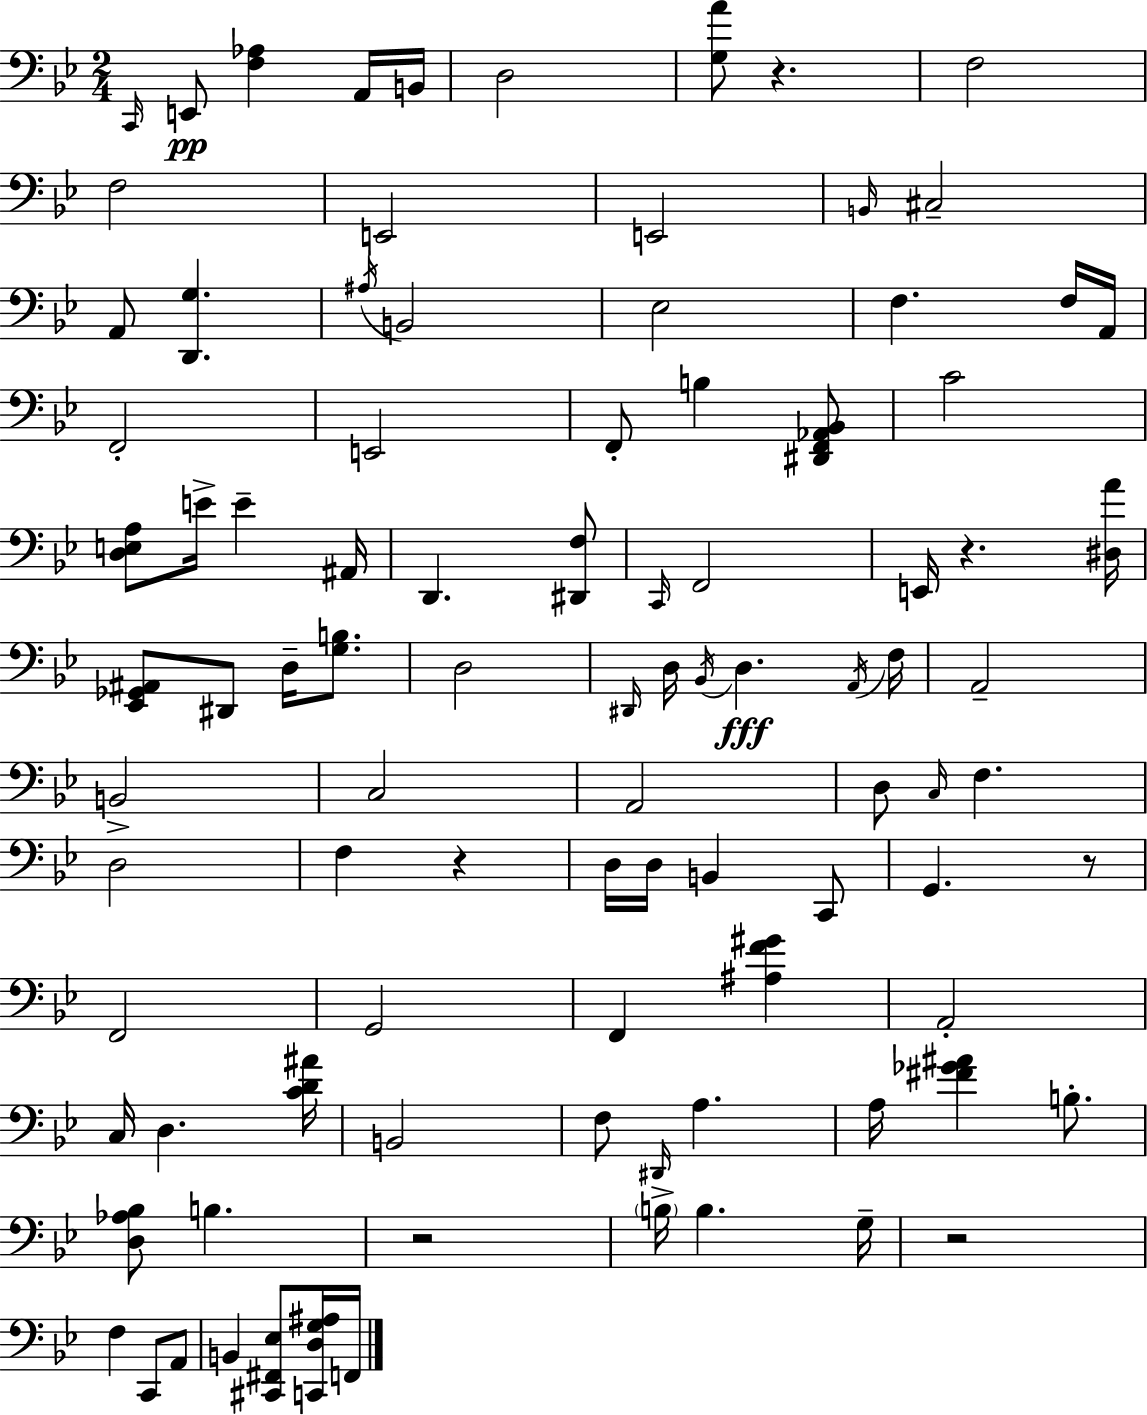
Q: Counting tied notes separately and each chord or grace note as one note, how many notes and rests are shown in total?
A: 95